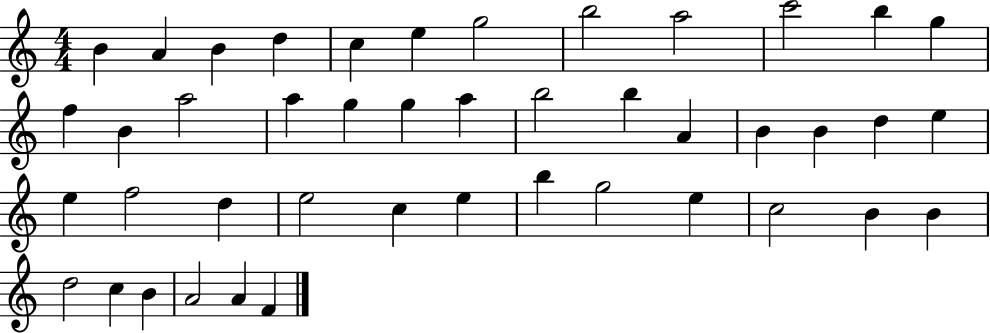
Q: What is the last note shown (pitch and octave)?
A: F4